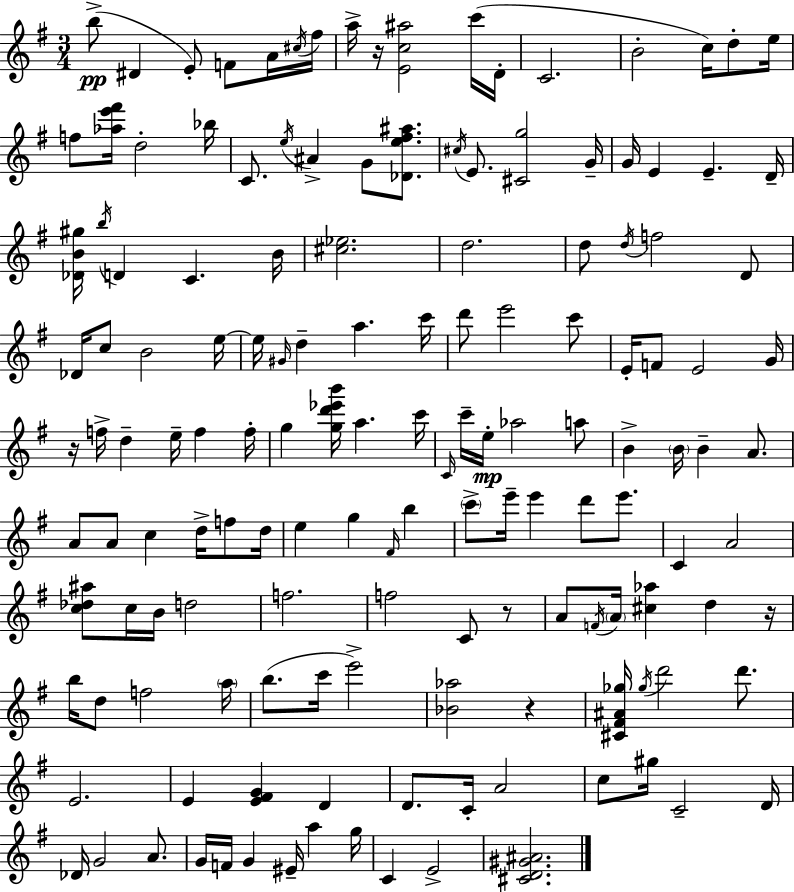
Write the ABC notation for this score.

X:1
T:
M:3/4
L:1/8
K:Em
(!pp!!accent!b ^D2 .E) =F A/2 {/^c/2} ^f/2 | !accent!a/2 z/2 [Ec^a]4 (c'/2 .D/2 | C6 | .B4 c/2) .d e/2 |
=f [_ae'^f']/2 .d4 _b/2 | C3/2 {/e/2} !accent!^A2 G [_Def^a]3/2 | {/^c/2} E3/2 [^Cg]4 !tenuto!G/2 | G/2 E2 !tenuto!E3 !tenuto!D/2 |
[_DB^g]/2 {/b/2} =D2 C3 B/2 | [^c_e]6 | d6 | d {/d/2} =f4 D |
_D/2 c B4 e/2- | e/2 {^G/2} !tenuto!d2 a3 c'/2 | d' e'4 c' | .E/2 =F E4 G/2 |
z/2 !accent!=f/2 !tenuto!d2 !tenuto!e/2 =f2 .=f/2 | g2 [gd'_e'b']/2 a3 c'/2 | {C/2} !tenuto!c'/2 !mp!.e/2 _a4 =a | !accent!B2 B/2 !tenuto!B2 A3/2 |
A A c2 !accent!d/2 =f d/2 | e2 g2 {F/2} b2 | !accent!c' !tenuto!e'/2 e'2 d' e'3/2 | C2 A4 |
[c_d^a] c/2 B/2 =d4 | =f6 | =f4 C z | A {/=F/2} A/2 [^c_a]2 d2 z/2 |
b/2 d =f4 a/2 | (b3/2 c'/2 !accent!e'4) | [_B_a]4 z2 | [^CF^A_g]/2 {/_g/2} d'4 d'3/2 |
E6 | E2 [EFG]2 D2 | D3/2 .C/2 A4 | c ^g/2 !tenuto!C4 D/2 |
_D/2 G4 A3/2 | G/2 =F/2 G2 !tenuto!^E/2 a2 g/2 | C2 !accent!E4 | [^CD^G^A]6 |]